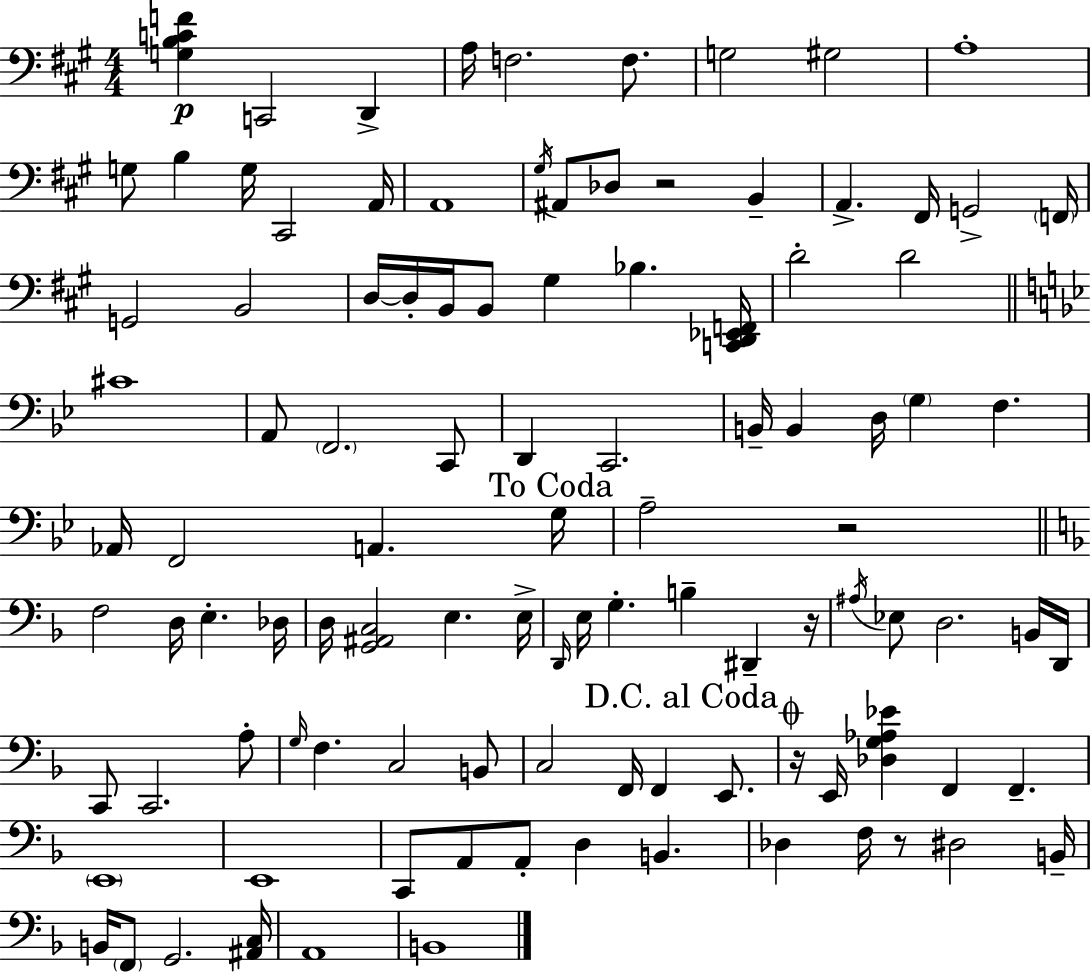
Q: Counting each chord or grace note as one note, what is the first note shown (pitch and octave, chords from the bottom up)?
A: [G3,B3,C4,F4]